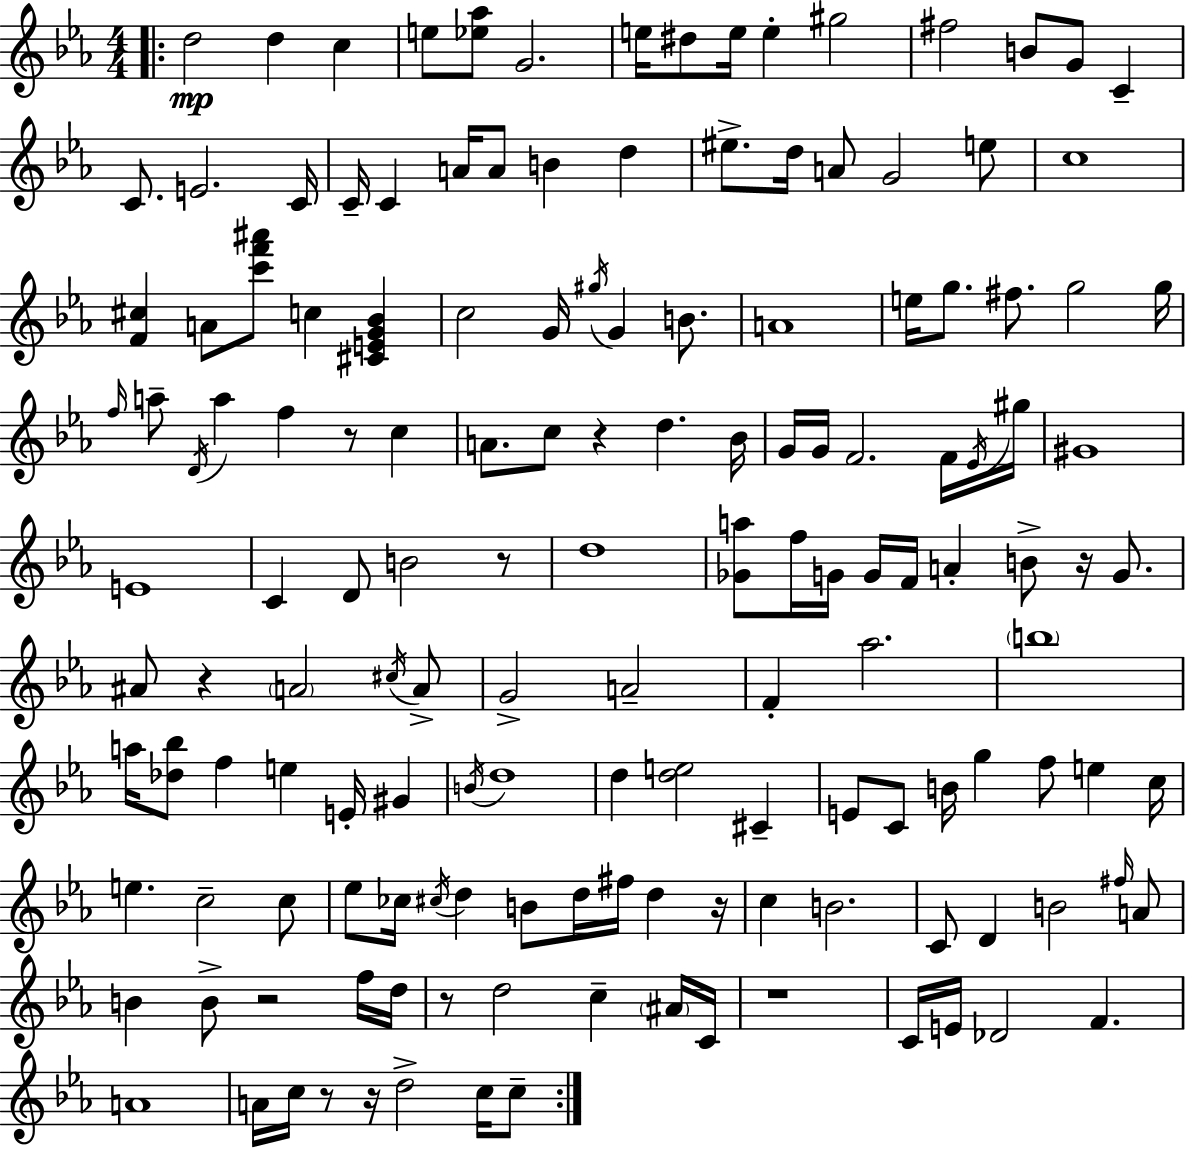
{
  \clef treble
  \numericTimeSignature
  \time 4/4
  \key c \minor
  \repeat volta 2 { \bar ".|:" d''2\mp d''4 c''4 | e''8 <ees'' aes''>8 g'2. | e''16 dis''8 e''16 e''4-. gis''2 | fis''2 b'8 g'8 c'4-- | \break c'8. e'2. c'16 | c'16-- c'4 a'16 a'8 b'4 d''4 | eis''8.-> d''16 a'8 g'2 e''8 | c''1 | \break <f' cis''>4 a'8 <c''' f''' ais'''>8 c''4 <cis' e' g' bes'>4 | c''2 g'16 \acciaccatura { gis''16 } g'4 b'8. | a'1 | e''16 g''8. fis''8. g''2 g''16 | \break \grace { f''16 } a''8-- \acciaccatura { d'16 } a''4 f''4 r8 c''4 | a'8. c''8 r4 d''4. bes'16 | g'16 g'16 f'2. f'16 \acciaccatura { ees'16 } gis''16 | gis'1 | \break e'1 | c'4 d'8 b'2 r8 | d''1 | <ges' a''>8 f''16 g'16 g'16 f'16 a'4-. b'8-> r16 g'8. | \break ais'8 r4 \parenthesize a'2 \acciaccatura { cis''16 } a'8-> | g'2-> a'2-- | f'4-. aes''2. | \parenthesize b''1 | \break a''16 <des'' bes''>8 f''4 e''4 e'16-. gis'4 | \acciaccatura { b'16 } d''1 | d''4 <d'' e''>2 cis'4-- | e'8 c'8 b'16 g''4 f''8 e''4 c''16 | \break e''4. c''2-- c''8 | ees''8 ces''16 \acciaccatura { cis''16 } d''4 b'8 d''16 fis''16 d''4 r16 | c''4 b'2. | c'8 d'4 b'2 \grace { fis''16 } a'8 | \break b'4 b'8-> r2 f''16 d''16 | r8 d''2 c''4-- \parenthesize ais'16 c'16 | r1 | c'16 e'16 des'2 f'4. | \break a'1 | a'16 c''16 r8 r16 d''2-> c''16 c''8-- | }
}